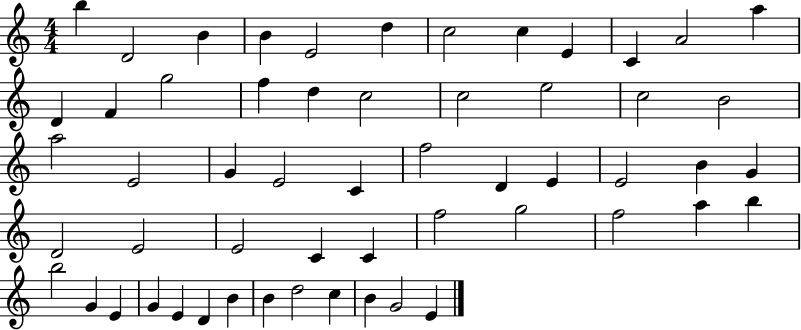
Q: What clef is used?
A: treble